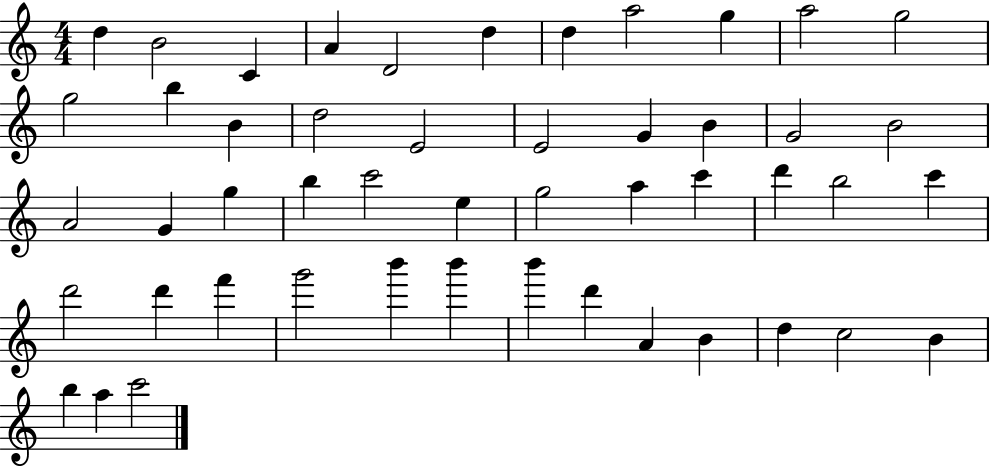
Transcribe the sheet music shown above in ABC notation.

X:1
T:
M:4/4
L:1/8
K:C
d2 B4 C2 | A2 D4 d2 | d2 a4 g2 | a4 g4 |
g4 b2 B2 | d4 E4 | E4 G2 B2 | G4 B4 |
A4 G2 g2 | b2 c'4 e2 | g4 a2 c'2 | d'2 b4 c'2 |
d'4 d'2 f'2 | g'4 b'2 b'2 | b'2 d'2 A2 B2 | d2 c4 B2 |
b2 a2 c'4 |]